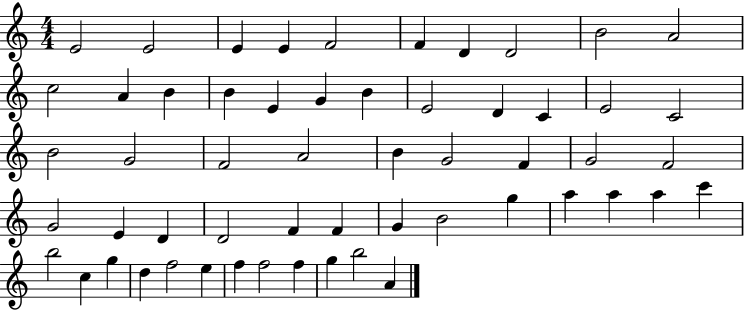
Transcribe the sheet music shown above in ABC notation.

X:1
T:
M:4/4
L:1/8
K:C
E4 E4 | E2 E2 F4 | F2 D2 D4 | B4 A4 |
c4 A2 B2 | B2 E2 G2 B2 | E4 D2 C2 | E4 C4 |
B4 G4 | F4 A4 | B2 G4 F2 | G4 F4 |
G4 E2 D2 | D4 F2 F2 | G2 B4 g2 | a2 a2 a2 c'2 |
b4 c2 g2 | d2 f4 e2 | f2 f4 f2 | g2 b4 A2 |]